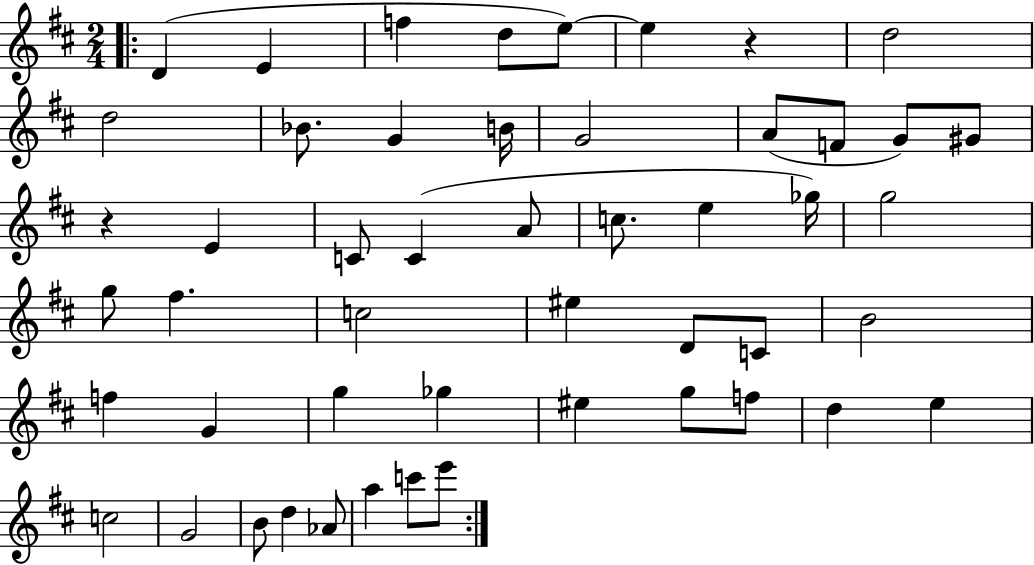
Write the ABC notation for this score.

X:1
T:
M:2/4
L:1/8
K:D
|: (D2 E2 | =f2 d e-) | e2 z2 | d4 |
d4 | _B3/2 G2 =B/2 | G4 | (A =F G) ^G |
z2 E2 | =C (=C2 A | =c3/2 e2 _g/2) | g4 |
g f3 | =c4 | ^e2 D =C | B4 |
=f2 G2 | g2 _g2 | ^e2 g =f | d2 e2 |
=c4 | G4 | B d2 _A | a2 =c' e' :|